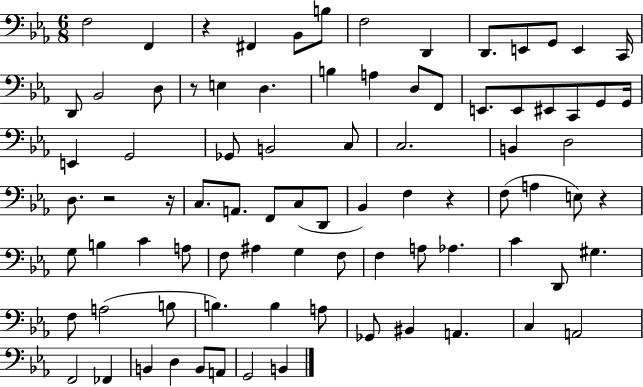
{
  \clef bass
  \numericTimeSignature
  \time 6/8
  \key ees \major
  f2 f,4 | r4 fis,4 bes,8 b8 | f2 d,4 | d,8. e,8 g,8 e,4 c,16 | \break d,8 bes,2 d8 | r8 e4 d4. | b4 a4 d8 f,8 | e,8. e,8 eis,8 c,8 g,8 g,16 | \break e,4 g,2 | ges,8 b,2 c8 | c2. | b,4 d2 | \break d8. r2 r16 | c8. a,8. f,8 c8( d,8 | bes,4) f4 r4 | f8( a4 e8) r4 | \break g8 b4 c'4 a8 | f8 ais4 g4 f8 | f4 a8 aes4. | c'4 d,8 gis4. | \break f8 a2( b8 | b4.) b4 a8 | ges,8 bis,4 a,4. | c4 a,2 | \break f,2 fes,4 | b,4 d4 b,8 a,8 | g,2 b,4 | \bar "|."
}